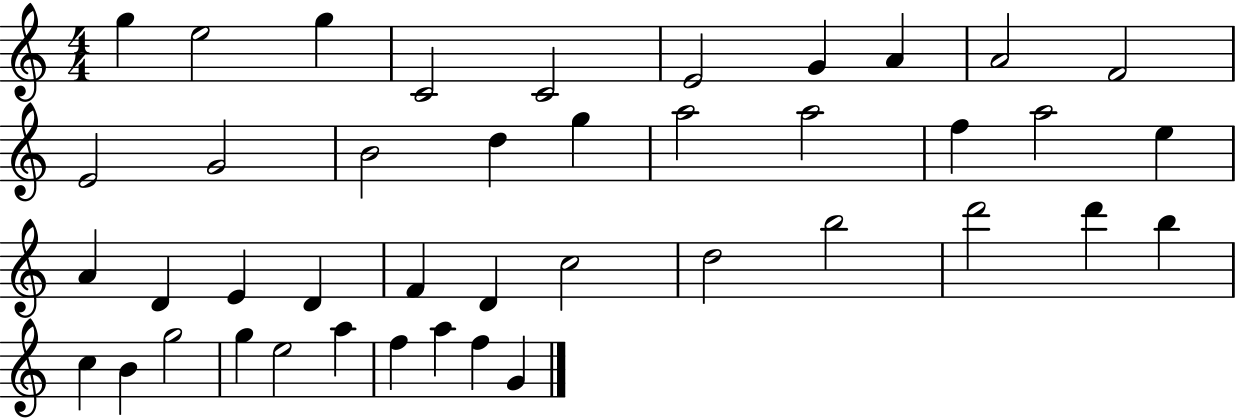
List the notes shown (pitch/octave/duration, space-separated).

G5/q E5/h G5/q C4/h C4/h E4/h G4/q A4/q A4/h F4/h E4/h G4/h B4/h D5/q G5/q A5/h A5/h F5/q A5/h E5/q A4/q D4/q E4/q D4/q F4/q D4/q C5/h D5/h B5/h D6/h D6/q B5/q C5/q B4/q G5/h G5/q E5/h A5/q F5/q A5/q F5/q G4/q